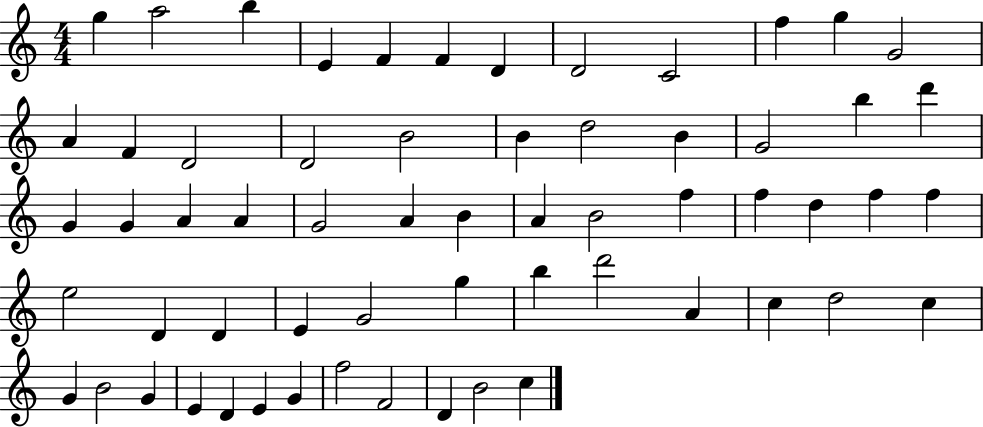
{
  \clef treble
  \numericTimeSignature
  \time 4/4
  \key c \major
  g''4 a''2 b''4 | e'4 f'4 f'4 d'4 | d'2 c'2 | f''4 g''4 g'2 | \break a'4 f'4 d'2 | d'2 b'2 | b'4 d''2 b'4 | g'2 b''4 d'''4 | \break g'4 g'4 a'4 a'4 | g'2 a'4 b'4 | a'4 b'2 f''4 | f''4 d''4 f''4 f''4 | \break e''2 d'4 d'4 | e'4 g'2 g''4 | b''4 d'''2 a'4 | c''4 d''2 c''4 | \break g'4 b'2 g'4 | e'4 d'4 e'4 g'4 | f''2 f'2 | d'4 b'2 c''4 | \break \bar "|."
}